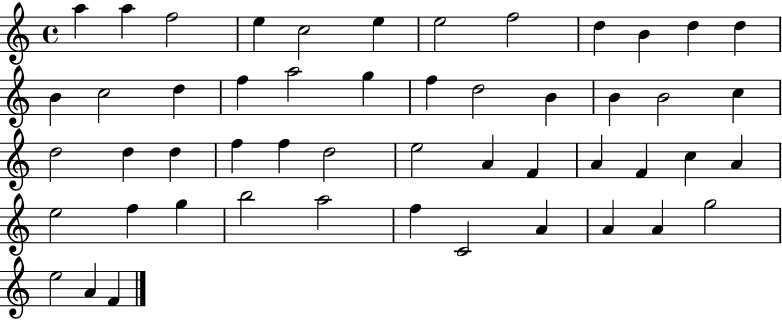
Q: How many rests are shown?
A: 0